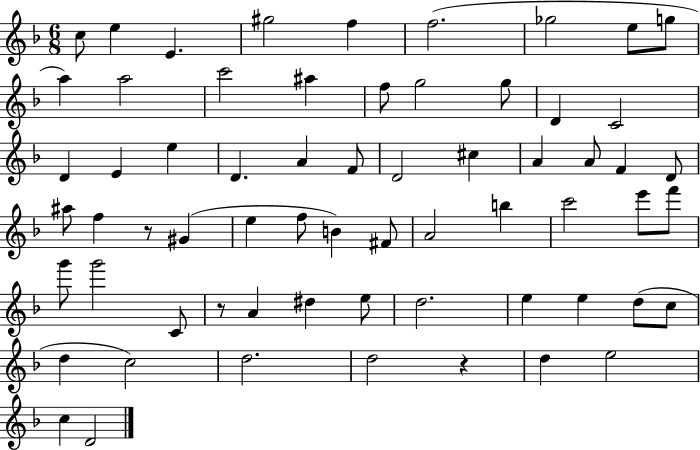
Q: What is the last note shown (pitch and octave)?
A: D4